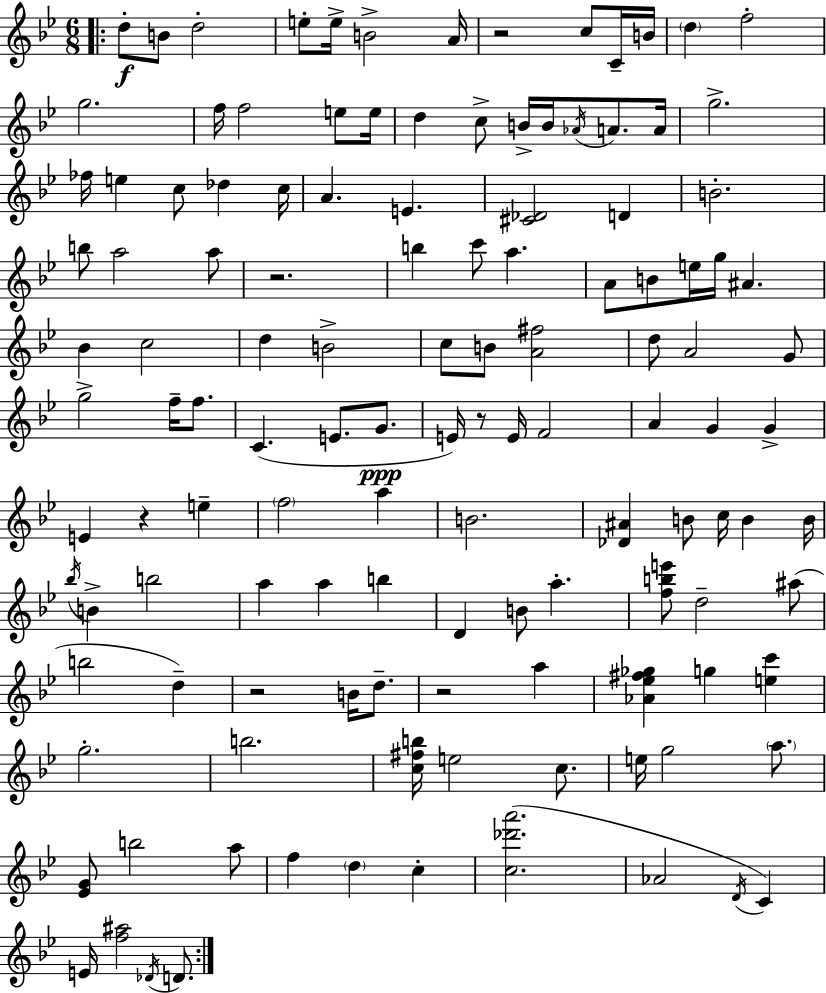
X:1
T:
M:6/8
L:1/8
K:Bb
|: !f!.d =B .d4 | .=e !accent!=e/2 !accent!=B4 A/2 | z4 c !tenuto!C/2 =B/2 | d2 .f4 |
g6 | f/2 f4 =e =e/2 | d2 !accent!c !accent!=B/2 =B/2 {/_A/2} =A3/2 =A/2 | !accent!g6 |
_f/2 =e2 c _d2 c/2 | A3 =E3 | [^C_D]4 =D2 | .=B6 |
=b a4 a | z6 | =b2 c' a3 | A =B =e/2 g/2 ^A3 |
B2 c4 | d2 !accent!=B4 | c =B [A^f]4 | d A4 G |
!accent!g4 !tenuto!f/2 f3/2 | (C3 =E3/2 !ppp!G3/2 | =E/2) z =E/2 F4 | A2 G2 !accent!G2 |
=E2 z2 !tenuto!=e2 | f4 a2 | =B6 | [_D^A]2 =B c/2 =B2 =B/2 |
{/b/2} !accent!=B2 =b4 | a2 a2 =b2 | D2 =B .a3 | [f=b=e'] !tenuto!d4 (^a |
=b4 !tenuto!d2) | z4 =B/2 !tenuto!d3/2 | z4 a2 | [_Ae^f_g]2 =g2 [=ec']2 |
.g6 | =b6 | [c^f=b]/2 =e4 c3/2 | =e/2 g4 a3/2 |
[EG] =b4 a | f2 d2 .c2 | ([c_d'a']6 | _A4 {/D/2} C2) |
=E/2 [f^a]4 {/_D/2} =D3/2 :|